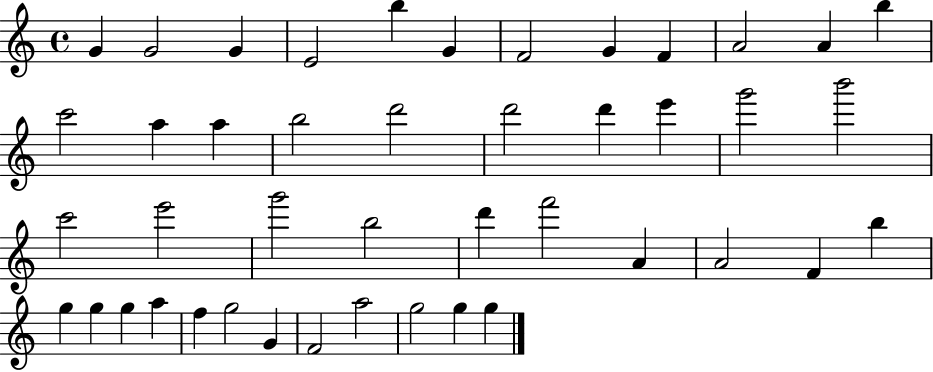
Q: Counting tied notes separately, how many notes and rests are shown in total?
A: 44